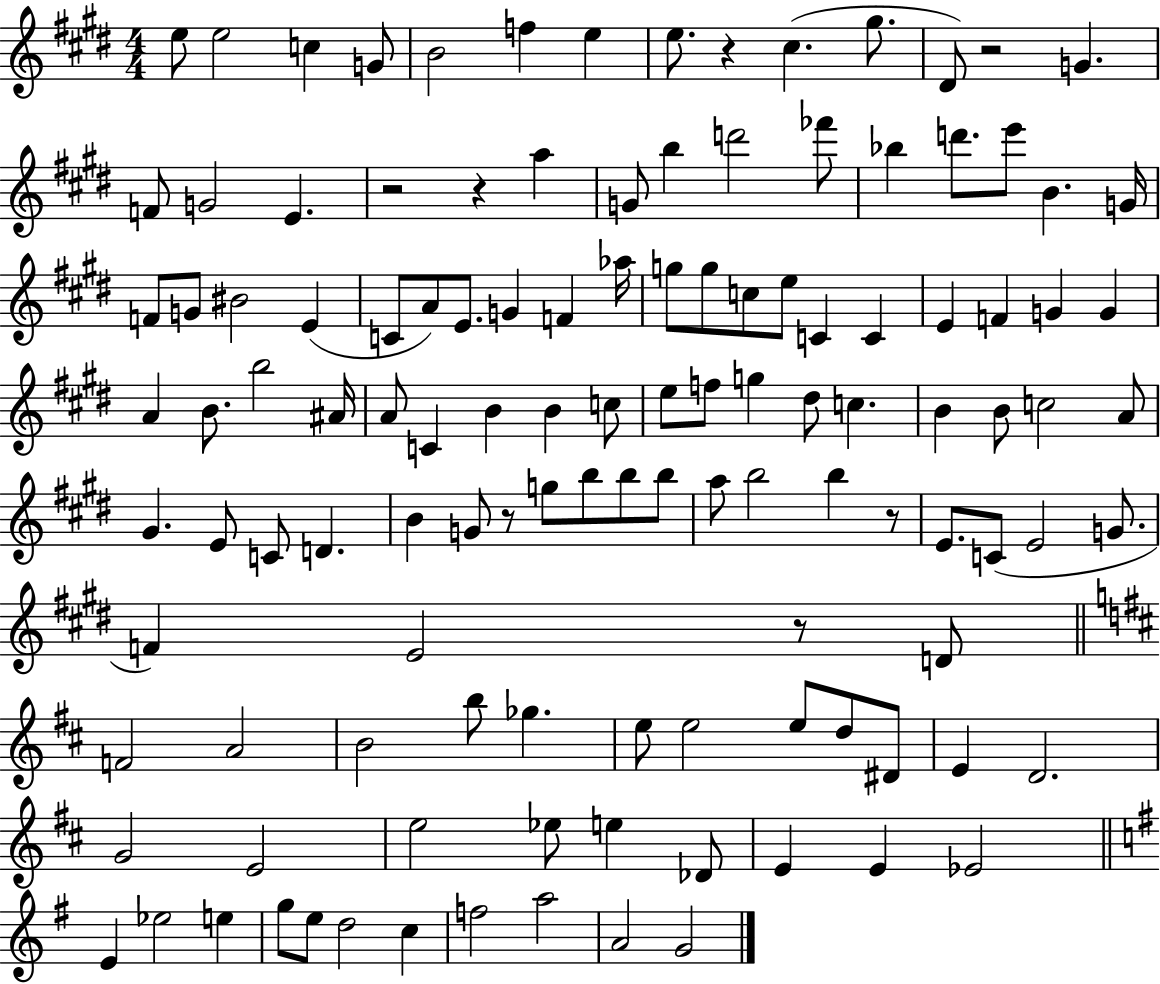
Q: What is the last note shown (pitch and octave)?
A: G4